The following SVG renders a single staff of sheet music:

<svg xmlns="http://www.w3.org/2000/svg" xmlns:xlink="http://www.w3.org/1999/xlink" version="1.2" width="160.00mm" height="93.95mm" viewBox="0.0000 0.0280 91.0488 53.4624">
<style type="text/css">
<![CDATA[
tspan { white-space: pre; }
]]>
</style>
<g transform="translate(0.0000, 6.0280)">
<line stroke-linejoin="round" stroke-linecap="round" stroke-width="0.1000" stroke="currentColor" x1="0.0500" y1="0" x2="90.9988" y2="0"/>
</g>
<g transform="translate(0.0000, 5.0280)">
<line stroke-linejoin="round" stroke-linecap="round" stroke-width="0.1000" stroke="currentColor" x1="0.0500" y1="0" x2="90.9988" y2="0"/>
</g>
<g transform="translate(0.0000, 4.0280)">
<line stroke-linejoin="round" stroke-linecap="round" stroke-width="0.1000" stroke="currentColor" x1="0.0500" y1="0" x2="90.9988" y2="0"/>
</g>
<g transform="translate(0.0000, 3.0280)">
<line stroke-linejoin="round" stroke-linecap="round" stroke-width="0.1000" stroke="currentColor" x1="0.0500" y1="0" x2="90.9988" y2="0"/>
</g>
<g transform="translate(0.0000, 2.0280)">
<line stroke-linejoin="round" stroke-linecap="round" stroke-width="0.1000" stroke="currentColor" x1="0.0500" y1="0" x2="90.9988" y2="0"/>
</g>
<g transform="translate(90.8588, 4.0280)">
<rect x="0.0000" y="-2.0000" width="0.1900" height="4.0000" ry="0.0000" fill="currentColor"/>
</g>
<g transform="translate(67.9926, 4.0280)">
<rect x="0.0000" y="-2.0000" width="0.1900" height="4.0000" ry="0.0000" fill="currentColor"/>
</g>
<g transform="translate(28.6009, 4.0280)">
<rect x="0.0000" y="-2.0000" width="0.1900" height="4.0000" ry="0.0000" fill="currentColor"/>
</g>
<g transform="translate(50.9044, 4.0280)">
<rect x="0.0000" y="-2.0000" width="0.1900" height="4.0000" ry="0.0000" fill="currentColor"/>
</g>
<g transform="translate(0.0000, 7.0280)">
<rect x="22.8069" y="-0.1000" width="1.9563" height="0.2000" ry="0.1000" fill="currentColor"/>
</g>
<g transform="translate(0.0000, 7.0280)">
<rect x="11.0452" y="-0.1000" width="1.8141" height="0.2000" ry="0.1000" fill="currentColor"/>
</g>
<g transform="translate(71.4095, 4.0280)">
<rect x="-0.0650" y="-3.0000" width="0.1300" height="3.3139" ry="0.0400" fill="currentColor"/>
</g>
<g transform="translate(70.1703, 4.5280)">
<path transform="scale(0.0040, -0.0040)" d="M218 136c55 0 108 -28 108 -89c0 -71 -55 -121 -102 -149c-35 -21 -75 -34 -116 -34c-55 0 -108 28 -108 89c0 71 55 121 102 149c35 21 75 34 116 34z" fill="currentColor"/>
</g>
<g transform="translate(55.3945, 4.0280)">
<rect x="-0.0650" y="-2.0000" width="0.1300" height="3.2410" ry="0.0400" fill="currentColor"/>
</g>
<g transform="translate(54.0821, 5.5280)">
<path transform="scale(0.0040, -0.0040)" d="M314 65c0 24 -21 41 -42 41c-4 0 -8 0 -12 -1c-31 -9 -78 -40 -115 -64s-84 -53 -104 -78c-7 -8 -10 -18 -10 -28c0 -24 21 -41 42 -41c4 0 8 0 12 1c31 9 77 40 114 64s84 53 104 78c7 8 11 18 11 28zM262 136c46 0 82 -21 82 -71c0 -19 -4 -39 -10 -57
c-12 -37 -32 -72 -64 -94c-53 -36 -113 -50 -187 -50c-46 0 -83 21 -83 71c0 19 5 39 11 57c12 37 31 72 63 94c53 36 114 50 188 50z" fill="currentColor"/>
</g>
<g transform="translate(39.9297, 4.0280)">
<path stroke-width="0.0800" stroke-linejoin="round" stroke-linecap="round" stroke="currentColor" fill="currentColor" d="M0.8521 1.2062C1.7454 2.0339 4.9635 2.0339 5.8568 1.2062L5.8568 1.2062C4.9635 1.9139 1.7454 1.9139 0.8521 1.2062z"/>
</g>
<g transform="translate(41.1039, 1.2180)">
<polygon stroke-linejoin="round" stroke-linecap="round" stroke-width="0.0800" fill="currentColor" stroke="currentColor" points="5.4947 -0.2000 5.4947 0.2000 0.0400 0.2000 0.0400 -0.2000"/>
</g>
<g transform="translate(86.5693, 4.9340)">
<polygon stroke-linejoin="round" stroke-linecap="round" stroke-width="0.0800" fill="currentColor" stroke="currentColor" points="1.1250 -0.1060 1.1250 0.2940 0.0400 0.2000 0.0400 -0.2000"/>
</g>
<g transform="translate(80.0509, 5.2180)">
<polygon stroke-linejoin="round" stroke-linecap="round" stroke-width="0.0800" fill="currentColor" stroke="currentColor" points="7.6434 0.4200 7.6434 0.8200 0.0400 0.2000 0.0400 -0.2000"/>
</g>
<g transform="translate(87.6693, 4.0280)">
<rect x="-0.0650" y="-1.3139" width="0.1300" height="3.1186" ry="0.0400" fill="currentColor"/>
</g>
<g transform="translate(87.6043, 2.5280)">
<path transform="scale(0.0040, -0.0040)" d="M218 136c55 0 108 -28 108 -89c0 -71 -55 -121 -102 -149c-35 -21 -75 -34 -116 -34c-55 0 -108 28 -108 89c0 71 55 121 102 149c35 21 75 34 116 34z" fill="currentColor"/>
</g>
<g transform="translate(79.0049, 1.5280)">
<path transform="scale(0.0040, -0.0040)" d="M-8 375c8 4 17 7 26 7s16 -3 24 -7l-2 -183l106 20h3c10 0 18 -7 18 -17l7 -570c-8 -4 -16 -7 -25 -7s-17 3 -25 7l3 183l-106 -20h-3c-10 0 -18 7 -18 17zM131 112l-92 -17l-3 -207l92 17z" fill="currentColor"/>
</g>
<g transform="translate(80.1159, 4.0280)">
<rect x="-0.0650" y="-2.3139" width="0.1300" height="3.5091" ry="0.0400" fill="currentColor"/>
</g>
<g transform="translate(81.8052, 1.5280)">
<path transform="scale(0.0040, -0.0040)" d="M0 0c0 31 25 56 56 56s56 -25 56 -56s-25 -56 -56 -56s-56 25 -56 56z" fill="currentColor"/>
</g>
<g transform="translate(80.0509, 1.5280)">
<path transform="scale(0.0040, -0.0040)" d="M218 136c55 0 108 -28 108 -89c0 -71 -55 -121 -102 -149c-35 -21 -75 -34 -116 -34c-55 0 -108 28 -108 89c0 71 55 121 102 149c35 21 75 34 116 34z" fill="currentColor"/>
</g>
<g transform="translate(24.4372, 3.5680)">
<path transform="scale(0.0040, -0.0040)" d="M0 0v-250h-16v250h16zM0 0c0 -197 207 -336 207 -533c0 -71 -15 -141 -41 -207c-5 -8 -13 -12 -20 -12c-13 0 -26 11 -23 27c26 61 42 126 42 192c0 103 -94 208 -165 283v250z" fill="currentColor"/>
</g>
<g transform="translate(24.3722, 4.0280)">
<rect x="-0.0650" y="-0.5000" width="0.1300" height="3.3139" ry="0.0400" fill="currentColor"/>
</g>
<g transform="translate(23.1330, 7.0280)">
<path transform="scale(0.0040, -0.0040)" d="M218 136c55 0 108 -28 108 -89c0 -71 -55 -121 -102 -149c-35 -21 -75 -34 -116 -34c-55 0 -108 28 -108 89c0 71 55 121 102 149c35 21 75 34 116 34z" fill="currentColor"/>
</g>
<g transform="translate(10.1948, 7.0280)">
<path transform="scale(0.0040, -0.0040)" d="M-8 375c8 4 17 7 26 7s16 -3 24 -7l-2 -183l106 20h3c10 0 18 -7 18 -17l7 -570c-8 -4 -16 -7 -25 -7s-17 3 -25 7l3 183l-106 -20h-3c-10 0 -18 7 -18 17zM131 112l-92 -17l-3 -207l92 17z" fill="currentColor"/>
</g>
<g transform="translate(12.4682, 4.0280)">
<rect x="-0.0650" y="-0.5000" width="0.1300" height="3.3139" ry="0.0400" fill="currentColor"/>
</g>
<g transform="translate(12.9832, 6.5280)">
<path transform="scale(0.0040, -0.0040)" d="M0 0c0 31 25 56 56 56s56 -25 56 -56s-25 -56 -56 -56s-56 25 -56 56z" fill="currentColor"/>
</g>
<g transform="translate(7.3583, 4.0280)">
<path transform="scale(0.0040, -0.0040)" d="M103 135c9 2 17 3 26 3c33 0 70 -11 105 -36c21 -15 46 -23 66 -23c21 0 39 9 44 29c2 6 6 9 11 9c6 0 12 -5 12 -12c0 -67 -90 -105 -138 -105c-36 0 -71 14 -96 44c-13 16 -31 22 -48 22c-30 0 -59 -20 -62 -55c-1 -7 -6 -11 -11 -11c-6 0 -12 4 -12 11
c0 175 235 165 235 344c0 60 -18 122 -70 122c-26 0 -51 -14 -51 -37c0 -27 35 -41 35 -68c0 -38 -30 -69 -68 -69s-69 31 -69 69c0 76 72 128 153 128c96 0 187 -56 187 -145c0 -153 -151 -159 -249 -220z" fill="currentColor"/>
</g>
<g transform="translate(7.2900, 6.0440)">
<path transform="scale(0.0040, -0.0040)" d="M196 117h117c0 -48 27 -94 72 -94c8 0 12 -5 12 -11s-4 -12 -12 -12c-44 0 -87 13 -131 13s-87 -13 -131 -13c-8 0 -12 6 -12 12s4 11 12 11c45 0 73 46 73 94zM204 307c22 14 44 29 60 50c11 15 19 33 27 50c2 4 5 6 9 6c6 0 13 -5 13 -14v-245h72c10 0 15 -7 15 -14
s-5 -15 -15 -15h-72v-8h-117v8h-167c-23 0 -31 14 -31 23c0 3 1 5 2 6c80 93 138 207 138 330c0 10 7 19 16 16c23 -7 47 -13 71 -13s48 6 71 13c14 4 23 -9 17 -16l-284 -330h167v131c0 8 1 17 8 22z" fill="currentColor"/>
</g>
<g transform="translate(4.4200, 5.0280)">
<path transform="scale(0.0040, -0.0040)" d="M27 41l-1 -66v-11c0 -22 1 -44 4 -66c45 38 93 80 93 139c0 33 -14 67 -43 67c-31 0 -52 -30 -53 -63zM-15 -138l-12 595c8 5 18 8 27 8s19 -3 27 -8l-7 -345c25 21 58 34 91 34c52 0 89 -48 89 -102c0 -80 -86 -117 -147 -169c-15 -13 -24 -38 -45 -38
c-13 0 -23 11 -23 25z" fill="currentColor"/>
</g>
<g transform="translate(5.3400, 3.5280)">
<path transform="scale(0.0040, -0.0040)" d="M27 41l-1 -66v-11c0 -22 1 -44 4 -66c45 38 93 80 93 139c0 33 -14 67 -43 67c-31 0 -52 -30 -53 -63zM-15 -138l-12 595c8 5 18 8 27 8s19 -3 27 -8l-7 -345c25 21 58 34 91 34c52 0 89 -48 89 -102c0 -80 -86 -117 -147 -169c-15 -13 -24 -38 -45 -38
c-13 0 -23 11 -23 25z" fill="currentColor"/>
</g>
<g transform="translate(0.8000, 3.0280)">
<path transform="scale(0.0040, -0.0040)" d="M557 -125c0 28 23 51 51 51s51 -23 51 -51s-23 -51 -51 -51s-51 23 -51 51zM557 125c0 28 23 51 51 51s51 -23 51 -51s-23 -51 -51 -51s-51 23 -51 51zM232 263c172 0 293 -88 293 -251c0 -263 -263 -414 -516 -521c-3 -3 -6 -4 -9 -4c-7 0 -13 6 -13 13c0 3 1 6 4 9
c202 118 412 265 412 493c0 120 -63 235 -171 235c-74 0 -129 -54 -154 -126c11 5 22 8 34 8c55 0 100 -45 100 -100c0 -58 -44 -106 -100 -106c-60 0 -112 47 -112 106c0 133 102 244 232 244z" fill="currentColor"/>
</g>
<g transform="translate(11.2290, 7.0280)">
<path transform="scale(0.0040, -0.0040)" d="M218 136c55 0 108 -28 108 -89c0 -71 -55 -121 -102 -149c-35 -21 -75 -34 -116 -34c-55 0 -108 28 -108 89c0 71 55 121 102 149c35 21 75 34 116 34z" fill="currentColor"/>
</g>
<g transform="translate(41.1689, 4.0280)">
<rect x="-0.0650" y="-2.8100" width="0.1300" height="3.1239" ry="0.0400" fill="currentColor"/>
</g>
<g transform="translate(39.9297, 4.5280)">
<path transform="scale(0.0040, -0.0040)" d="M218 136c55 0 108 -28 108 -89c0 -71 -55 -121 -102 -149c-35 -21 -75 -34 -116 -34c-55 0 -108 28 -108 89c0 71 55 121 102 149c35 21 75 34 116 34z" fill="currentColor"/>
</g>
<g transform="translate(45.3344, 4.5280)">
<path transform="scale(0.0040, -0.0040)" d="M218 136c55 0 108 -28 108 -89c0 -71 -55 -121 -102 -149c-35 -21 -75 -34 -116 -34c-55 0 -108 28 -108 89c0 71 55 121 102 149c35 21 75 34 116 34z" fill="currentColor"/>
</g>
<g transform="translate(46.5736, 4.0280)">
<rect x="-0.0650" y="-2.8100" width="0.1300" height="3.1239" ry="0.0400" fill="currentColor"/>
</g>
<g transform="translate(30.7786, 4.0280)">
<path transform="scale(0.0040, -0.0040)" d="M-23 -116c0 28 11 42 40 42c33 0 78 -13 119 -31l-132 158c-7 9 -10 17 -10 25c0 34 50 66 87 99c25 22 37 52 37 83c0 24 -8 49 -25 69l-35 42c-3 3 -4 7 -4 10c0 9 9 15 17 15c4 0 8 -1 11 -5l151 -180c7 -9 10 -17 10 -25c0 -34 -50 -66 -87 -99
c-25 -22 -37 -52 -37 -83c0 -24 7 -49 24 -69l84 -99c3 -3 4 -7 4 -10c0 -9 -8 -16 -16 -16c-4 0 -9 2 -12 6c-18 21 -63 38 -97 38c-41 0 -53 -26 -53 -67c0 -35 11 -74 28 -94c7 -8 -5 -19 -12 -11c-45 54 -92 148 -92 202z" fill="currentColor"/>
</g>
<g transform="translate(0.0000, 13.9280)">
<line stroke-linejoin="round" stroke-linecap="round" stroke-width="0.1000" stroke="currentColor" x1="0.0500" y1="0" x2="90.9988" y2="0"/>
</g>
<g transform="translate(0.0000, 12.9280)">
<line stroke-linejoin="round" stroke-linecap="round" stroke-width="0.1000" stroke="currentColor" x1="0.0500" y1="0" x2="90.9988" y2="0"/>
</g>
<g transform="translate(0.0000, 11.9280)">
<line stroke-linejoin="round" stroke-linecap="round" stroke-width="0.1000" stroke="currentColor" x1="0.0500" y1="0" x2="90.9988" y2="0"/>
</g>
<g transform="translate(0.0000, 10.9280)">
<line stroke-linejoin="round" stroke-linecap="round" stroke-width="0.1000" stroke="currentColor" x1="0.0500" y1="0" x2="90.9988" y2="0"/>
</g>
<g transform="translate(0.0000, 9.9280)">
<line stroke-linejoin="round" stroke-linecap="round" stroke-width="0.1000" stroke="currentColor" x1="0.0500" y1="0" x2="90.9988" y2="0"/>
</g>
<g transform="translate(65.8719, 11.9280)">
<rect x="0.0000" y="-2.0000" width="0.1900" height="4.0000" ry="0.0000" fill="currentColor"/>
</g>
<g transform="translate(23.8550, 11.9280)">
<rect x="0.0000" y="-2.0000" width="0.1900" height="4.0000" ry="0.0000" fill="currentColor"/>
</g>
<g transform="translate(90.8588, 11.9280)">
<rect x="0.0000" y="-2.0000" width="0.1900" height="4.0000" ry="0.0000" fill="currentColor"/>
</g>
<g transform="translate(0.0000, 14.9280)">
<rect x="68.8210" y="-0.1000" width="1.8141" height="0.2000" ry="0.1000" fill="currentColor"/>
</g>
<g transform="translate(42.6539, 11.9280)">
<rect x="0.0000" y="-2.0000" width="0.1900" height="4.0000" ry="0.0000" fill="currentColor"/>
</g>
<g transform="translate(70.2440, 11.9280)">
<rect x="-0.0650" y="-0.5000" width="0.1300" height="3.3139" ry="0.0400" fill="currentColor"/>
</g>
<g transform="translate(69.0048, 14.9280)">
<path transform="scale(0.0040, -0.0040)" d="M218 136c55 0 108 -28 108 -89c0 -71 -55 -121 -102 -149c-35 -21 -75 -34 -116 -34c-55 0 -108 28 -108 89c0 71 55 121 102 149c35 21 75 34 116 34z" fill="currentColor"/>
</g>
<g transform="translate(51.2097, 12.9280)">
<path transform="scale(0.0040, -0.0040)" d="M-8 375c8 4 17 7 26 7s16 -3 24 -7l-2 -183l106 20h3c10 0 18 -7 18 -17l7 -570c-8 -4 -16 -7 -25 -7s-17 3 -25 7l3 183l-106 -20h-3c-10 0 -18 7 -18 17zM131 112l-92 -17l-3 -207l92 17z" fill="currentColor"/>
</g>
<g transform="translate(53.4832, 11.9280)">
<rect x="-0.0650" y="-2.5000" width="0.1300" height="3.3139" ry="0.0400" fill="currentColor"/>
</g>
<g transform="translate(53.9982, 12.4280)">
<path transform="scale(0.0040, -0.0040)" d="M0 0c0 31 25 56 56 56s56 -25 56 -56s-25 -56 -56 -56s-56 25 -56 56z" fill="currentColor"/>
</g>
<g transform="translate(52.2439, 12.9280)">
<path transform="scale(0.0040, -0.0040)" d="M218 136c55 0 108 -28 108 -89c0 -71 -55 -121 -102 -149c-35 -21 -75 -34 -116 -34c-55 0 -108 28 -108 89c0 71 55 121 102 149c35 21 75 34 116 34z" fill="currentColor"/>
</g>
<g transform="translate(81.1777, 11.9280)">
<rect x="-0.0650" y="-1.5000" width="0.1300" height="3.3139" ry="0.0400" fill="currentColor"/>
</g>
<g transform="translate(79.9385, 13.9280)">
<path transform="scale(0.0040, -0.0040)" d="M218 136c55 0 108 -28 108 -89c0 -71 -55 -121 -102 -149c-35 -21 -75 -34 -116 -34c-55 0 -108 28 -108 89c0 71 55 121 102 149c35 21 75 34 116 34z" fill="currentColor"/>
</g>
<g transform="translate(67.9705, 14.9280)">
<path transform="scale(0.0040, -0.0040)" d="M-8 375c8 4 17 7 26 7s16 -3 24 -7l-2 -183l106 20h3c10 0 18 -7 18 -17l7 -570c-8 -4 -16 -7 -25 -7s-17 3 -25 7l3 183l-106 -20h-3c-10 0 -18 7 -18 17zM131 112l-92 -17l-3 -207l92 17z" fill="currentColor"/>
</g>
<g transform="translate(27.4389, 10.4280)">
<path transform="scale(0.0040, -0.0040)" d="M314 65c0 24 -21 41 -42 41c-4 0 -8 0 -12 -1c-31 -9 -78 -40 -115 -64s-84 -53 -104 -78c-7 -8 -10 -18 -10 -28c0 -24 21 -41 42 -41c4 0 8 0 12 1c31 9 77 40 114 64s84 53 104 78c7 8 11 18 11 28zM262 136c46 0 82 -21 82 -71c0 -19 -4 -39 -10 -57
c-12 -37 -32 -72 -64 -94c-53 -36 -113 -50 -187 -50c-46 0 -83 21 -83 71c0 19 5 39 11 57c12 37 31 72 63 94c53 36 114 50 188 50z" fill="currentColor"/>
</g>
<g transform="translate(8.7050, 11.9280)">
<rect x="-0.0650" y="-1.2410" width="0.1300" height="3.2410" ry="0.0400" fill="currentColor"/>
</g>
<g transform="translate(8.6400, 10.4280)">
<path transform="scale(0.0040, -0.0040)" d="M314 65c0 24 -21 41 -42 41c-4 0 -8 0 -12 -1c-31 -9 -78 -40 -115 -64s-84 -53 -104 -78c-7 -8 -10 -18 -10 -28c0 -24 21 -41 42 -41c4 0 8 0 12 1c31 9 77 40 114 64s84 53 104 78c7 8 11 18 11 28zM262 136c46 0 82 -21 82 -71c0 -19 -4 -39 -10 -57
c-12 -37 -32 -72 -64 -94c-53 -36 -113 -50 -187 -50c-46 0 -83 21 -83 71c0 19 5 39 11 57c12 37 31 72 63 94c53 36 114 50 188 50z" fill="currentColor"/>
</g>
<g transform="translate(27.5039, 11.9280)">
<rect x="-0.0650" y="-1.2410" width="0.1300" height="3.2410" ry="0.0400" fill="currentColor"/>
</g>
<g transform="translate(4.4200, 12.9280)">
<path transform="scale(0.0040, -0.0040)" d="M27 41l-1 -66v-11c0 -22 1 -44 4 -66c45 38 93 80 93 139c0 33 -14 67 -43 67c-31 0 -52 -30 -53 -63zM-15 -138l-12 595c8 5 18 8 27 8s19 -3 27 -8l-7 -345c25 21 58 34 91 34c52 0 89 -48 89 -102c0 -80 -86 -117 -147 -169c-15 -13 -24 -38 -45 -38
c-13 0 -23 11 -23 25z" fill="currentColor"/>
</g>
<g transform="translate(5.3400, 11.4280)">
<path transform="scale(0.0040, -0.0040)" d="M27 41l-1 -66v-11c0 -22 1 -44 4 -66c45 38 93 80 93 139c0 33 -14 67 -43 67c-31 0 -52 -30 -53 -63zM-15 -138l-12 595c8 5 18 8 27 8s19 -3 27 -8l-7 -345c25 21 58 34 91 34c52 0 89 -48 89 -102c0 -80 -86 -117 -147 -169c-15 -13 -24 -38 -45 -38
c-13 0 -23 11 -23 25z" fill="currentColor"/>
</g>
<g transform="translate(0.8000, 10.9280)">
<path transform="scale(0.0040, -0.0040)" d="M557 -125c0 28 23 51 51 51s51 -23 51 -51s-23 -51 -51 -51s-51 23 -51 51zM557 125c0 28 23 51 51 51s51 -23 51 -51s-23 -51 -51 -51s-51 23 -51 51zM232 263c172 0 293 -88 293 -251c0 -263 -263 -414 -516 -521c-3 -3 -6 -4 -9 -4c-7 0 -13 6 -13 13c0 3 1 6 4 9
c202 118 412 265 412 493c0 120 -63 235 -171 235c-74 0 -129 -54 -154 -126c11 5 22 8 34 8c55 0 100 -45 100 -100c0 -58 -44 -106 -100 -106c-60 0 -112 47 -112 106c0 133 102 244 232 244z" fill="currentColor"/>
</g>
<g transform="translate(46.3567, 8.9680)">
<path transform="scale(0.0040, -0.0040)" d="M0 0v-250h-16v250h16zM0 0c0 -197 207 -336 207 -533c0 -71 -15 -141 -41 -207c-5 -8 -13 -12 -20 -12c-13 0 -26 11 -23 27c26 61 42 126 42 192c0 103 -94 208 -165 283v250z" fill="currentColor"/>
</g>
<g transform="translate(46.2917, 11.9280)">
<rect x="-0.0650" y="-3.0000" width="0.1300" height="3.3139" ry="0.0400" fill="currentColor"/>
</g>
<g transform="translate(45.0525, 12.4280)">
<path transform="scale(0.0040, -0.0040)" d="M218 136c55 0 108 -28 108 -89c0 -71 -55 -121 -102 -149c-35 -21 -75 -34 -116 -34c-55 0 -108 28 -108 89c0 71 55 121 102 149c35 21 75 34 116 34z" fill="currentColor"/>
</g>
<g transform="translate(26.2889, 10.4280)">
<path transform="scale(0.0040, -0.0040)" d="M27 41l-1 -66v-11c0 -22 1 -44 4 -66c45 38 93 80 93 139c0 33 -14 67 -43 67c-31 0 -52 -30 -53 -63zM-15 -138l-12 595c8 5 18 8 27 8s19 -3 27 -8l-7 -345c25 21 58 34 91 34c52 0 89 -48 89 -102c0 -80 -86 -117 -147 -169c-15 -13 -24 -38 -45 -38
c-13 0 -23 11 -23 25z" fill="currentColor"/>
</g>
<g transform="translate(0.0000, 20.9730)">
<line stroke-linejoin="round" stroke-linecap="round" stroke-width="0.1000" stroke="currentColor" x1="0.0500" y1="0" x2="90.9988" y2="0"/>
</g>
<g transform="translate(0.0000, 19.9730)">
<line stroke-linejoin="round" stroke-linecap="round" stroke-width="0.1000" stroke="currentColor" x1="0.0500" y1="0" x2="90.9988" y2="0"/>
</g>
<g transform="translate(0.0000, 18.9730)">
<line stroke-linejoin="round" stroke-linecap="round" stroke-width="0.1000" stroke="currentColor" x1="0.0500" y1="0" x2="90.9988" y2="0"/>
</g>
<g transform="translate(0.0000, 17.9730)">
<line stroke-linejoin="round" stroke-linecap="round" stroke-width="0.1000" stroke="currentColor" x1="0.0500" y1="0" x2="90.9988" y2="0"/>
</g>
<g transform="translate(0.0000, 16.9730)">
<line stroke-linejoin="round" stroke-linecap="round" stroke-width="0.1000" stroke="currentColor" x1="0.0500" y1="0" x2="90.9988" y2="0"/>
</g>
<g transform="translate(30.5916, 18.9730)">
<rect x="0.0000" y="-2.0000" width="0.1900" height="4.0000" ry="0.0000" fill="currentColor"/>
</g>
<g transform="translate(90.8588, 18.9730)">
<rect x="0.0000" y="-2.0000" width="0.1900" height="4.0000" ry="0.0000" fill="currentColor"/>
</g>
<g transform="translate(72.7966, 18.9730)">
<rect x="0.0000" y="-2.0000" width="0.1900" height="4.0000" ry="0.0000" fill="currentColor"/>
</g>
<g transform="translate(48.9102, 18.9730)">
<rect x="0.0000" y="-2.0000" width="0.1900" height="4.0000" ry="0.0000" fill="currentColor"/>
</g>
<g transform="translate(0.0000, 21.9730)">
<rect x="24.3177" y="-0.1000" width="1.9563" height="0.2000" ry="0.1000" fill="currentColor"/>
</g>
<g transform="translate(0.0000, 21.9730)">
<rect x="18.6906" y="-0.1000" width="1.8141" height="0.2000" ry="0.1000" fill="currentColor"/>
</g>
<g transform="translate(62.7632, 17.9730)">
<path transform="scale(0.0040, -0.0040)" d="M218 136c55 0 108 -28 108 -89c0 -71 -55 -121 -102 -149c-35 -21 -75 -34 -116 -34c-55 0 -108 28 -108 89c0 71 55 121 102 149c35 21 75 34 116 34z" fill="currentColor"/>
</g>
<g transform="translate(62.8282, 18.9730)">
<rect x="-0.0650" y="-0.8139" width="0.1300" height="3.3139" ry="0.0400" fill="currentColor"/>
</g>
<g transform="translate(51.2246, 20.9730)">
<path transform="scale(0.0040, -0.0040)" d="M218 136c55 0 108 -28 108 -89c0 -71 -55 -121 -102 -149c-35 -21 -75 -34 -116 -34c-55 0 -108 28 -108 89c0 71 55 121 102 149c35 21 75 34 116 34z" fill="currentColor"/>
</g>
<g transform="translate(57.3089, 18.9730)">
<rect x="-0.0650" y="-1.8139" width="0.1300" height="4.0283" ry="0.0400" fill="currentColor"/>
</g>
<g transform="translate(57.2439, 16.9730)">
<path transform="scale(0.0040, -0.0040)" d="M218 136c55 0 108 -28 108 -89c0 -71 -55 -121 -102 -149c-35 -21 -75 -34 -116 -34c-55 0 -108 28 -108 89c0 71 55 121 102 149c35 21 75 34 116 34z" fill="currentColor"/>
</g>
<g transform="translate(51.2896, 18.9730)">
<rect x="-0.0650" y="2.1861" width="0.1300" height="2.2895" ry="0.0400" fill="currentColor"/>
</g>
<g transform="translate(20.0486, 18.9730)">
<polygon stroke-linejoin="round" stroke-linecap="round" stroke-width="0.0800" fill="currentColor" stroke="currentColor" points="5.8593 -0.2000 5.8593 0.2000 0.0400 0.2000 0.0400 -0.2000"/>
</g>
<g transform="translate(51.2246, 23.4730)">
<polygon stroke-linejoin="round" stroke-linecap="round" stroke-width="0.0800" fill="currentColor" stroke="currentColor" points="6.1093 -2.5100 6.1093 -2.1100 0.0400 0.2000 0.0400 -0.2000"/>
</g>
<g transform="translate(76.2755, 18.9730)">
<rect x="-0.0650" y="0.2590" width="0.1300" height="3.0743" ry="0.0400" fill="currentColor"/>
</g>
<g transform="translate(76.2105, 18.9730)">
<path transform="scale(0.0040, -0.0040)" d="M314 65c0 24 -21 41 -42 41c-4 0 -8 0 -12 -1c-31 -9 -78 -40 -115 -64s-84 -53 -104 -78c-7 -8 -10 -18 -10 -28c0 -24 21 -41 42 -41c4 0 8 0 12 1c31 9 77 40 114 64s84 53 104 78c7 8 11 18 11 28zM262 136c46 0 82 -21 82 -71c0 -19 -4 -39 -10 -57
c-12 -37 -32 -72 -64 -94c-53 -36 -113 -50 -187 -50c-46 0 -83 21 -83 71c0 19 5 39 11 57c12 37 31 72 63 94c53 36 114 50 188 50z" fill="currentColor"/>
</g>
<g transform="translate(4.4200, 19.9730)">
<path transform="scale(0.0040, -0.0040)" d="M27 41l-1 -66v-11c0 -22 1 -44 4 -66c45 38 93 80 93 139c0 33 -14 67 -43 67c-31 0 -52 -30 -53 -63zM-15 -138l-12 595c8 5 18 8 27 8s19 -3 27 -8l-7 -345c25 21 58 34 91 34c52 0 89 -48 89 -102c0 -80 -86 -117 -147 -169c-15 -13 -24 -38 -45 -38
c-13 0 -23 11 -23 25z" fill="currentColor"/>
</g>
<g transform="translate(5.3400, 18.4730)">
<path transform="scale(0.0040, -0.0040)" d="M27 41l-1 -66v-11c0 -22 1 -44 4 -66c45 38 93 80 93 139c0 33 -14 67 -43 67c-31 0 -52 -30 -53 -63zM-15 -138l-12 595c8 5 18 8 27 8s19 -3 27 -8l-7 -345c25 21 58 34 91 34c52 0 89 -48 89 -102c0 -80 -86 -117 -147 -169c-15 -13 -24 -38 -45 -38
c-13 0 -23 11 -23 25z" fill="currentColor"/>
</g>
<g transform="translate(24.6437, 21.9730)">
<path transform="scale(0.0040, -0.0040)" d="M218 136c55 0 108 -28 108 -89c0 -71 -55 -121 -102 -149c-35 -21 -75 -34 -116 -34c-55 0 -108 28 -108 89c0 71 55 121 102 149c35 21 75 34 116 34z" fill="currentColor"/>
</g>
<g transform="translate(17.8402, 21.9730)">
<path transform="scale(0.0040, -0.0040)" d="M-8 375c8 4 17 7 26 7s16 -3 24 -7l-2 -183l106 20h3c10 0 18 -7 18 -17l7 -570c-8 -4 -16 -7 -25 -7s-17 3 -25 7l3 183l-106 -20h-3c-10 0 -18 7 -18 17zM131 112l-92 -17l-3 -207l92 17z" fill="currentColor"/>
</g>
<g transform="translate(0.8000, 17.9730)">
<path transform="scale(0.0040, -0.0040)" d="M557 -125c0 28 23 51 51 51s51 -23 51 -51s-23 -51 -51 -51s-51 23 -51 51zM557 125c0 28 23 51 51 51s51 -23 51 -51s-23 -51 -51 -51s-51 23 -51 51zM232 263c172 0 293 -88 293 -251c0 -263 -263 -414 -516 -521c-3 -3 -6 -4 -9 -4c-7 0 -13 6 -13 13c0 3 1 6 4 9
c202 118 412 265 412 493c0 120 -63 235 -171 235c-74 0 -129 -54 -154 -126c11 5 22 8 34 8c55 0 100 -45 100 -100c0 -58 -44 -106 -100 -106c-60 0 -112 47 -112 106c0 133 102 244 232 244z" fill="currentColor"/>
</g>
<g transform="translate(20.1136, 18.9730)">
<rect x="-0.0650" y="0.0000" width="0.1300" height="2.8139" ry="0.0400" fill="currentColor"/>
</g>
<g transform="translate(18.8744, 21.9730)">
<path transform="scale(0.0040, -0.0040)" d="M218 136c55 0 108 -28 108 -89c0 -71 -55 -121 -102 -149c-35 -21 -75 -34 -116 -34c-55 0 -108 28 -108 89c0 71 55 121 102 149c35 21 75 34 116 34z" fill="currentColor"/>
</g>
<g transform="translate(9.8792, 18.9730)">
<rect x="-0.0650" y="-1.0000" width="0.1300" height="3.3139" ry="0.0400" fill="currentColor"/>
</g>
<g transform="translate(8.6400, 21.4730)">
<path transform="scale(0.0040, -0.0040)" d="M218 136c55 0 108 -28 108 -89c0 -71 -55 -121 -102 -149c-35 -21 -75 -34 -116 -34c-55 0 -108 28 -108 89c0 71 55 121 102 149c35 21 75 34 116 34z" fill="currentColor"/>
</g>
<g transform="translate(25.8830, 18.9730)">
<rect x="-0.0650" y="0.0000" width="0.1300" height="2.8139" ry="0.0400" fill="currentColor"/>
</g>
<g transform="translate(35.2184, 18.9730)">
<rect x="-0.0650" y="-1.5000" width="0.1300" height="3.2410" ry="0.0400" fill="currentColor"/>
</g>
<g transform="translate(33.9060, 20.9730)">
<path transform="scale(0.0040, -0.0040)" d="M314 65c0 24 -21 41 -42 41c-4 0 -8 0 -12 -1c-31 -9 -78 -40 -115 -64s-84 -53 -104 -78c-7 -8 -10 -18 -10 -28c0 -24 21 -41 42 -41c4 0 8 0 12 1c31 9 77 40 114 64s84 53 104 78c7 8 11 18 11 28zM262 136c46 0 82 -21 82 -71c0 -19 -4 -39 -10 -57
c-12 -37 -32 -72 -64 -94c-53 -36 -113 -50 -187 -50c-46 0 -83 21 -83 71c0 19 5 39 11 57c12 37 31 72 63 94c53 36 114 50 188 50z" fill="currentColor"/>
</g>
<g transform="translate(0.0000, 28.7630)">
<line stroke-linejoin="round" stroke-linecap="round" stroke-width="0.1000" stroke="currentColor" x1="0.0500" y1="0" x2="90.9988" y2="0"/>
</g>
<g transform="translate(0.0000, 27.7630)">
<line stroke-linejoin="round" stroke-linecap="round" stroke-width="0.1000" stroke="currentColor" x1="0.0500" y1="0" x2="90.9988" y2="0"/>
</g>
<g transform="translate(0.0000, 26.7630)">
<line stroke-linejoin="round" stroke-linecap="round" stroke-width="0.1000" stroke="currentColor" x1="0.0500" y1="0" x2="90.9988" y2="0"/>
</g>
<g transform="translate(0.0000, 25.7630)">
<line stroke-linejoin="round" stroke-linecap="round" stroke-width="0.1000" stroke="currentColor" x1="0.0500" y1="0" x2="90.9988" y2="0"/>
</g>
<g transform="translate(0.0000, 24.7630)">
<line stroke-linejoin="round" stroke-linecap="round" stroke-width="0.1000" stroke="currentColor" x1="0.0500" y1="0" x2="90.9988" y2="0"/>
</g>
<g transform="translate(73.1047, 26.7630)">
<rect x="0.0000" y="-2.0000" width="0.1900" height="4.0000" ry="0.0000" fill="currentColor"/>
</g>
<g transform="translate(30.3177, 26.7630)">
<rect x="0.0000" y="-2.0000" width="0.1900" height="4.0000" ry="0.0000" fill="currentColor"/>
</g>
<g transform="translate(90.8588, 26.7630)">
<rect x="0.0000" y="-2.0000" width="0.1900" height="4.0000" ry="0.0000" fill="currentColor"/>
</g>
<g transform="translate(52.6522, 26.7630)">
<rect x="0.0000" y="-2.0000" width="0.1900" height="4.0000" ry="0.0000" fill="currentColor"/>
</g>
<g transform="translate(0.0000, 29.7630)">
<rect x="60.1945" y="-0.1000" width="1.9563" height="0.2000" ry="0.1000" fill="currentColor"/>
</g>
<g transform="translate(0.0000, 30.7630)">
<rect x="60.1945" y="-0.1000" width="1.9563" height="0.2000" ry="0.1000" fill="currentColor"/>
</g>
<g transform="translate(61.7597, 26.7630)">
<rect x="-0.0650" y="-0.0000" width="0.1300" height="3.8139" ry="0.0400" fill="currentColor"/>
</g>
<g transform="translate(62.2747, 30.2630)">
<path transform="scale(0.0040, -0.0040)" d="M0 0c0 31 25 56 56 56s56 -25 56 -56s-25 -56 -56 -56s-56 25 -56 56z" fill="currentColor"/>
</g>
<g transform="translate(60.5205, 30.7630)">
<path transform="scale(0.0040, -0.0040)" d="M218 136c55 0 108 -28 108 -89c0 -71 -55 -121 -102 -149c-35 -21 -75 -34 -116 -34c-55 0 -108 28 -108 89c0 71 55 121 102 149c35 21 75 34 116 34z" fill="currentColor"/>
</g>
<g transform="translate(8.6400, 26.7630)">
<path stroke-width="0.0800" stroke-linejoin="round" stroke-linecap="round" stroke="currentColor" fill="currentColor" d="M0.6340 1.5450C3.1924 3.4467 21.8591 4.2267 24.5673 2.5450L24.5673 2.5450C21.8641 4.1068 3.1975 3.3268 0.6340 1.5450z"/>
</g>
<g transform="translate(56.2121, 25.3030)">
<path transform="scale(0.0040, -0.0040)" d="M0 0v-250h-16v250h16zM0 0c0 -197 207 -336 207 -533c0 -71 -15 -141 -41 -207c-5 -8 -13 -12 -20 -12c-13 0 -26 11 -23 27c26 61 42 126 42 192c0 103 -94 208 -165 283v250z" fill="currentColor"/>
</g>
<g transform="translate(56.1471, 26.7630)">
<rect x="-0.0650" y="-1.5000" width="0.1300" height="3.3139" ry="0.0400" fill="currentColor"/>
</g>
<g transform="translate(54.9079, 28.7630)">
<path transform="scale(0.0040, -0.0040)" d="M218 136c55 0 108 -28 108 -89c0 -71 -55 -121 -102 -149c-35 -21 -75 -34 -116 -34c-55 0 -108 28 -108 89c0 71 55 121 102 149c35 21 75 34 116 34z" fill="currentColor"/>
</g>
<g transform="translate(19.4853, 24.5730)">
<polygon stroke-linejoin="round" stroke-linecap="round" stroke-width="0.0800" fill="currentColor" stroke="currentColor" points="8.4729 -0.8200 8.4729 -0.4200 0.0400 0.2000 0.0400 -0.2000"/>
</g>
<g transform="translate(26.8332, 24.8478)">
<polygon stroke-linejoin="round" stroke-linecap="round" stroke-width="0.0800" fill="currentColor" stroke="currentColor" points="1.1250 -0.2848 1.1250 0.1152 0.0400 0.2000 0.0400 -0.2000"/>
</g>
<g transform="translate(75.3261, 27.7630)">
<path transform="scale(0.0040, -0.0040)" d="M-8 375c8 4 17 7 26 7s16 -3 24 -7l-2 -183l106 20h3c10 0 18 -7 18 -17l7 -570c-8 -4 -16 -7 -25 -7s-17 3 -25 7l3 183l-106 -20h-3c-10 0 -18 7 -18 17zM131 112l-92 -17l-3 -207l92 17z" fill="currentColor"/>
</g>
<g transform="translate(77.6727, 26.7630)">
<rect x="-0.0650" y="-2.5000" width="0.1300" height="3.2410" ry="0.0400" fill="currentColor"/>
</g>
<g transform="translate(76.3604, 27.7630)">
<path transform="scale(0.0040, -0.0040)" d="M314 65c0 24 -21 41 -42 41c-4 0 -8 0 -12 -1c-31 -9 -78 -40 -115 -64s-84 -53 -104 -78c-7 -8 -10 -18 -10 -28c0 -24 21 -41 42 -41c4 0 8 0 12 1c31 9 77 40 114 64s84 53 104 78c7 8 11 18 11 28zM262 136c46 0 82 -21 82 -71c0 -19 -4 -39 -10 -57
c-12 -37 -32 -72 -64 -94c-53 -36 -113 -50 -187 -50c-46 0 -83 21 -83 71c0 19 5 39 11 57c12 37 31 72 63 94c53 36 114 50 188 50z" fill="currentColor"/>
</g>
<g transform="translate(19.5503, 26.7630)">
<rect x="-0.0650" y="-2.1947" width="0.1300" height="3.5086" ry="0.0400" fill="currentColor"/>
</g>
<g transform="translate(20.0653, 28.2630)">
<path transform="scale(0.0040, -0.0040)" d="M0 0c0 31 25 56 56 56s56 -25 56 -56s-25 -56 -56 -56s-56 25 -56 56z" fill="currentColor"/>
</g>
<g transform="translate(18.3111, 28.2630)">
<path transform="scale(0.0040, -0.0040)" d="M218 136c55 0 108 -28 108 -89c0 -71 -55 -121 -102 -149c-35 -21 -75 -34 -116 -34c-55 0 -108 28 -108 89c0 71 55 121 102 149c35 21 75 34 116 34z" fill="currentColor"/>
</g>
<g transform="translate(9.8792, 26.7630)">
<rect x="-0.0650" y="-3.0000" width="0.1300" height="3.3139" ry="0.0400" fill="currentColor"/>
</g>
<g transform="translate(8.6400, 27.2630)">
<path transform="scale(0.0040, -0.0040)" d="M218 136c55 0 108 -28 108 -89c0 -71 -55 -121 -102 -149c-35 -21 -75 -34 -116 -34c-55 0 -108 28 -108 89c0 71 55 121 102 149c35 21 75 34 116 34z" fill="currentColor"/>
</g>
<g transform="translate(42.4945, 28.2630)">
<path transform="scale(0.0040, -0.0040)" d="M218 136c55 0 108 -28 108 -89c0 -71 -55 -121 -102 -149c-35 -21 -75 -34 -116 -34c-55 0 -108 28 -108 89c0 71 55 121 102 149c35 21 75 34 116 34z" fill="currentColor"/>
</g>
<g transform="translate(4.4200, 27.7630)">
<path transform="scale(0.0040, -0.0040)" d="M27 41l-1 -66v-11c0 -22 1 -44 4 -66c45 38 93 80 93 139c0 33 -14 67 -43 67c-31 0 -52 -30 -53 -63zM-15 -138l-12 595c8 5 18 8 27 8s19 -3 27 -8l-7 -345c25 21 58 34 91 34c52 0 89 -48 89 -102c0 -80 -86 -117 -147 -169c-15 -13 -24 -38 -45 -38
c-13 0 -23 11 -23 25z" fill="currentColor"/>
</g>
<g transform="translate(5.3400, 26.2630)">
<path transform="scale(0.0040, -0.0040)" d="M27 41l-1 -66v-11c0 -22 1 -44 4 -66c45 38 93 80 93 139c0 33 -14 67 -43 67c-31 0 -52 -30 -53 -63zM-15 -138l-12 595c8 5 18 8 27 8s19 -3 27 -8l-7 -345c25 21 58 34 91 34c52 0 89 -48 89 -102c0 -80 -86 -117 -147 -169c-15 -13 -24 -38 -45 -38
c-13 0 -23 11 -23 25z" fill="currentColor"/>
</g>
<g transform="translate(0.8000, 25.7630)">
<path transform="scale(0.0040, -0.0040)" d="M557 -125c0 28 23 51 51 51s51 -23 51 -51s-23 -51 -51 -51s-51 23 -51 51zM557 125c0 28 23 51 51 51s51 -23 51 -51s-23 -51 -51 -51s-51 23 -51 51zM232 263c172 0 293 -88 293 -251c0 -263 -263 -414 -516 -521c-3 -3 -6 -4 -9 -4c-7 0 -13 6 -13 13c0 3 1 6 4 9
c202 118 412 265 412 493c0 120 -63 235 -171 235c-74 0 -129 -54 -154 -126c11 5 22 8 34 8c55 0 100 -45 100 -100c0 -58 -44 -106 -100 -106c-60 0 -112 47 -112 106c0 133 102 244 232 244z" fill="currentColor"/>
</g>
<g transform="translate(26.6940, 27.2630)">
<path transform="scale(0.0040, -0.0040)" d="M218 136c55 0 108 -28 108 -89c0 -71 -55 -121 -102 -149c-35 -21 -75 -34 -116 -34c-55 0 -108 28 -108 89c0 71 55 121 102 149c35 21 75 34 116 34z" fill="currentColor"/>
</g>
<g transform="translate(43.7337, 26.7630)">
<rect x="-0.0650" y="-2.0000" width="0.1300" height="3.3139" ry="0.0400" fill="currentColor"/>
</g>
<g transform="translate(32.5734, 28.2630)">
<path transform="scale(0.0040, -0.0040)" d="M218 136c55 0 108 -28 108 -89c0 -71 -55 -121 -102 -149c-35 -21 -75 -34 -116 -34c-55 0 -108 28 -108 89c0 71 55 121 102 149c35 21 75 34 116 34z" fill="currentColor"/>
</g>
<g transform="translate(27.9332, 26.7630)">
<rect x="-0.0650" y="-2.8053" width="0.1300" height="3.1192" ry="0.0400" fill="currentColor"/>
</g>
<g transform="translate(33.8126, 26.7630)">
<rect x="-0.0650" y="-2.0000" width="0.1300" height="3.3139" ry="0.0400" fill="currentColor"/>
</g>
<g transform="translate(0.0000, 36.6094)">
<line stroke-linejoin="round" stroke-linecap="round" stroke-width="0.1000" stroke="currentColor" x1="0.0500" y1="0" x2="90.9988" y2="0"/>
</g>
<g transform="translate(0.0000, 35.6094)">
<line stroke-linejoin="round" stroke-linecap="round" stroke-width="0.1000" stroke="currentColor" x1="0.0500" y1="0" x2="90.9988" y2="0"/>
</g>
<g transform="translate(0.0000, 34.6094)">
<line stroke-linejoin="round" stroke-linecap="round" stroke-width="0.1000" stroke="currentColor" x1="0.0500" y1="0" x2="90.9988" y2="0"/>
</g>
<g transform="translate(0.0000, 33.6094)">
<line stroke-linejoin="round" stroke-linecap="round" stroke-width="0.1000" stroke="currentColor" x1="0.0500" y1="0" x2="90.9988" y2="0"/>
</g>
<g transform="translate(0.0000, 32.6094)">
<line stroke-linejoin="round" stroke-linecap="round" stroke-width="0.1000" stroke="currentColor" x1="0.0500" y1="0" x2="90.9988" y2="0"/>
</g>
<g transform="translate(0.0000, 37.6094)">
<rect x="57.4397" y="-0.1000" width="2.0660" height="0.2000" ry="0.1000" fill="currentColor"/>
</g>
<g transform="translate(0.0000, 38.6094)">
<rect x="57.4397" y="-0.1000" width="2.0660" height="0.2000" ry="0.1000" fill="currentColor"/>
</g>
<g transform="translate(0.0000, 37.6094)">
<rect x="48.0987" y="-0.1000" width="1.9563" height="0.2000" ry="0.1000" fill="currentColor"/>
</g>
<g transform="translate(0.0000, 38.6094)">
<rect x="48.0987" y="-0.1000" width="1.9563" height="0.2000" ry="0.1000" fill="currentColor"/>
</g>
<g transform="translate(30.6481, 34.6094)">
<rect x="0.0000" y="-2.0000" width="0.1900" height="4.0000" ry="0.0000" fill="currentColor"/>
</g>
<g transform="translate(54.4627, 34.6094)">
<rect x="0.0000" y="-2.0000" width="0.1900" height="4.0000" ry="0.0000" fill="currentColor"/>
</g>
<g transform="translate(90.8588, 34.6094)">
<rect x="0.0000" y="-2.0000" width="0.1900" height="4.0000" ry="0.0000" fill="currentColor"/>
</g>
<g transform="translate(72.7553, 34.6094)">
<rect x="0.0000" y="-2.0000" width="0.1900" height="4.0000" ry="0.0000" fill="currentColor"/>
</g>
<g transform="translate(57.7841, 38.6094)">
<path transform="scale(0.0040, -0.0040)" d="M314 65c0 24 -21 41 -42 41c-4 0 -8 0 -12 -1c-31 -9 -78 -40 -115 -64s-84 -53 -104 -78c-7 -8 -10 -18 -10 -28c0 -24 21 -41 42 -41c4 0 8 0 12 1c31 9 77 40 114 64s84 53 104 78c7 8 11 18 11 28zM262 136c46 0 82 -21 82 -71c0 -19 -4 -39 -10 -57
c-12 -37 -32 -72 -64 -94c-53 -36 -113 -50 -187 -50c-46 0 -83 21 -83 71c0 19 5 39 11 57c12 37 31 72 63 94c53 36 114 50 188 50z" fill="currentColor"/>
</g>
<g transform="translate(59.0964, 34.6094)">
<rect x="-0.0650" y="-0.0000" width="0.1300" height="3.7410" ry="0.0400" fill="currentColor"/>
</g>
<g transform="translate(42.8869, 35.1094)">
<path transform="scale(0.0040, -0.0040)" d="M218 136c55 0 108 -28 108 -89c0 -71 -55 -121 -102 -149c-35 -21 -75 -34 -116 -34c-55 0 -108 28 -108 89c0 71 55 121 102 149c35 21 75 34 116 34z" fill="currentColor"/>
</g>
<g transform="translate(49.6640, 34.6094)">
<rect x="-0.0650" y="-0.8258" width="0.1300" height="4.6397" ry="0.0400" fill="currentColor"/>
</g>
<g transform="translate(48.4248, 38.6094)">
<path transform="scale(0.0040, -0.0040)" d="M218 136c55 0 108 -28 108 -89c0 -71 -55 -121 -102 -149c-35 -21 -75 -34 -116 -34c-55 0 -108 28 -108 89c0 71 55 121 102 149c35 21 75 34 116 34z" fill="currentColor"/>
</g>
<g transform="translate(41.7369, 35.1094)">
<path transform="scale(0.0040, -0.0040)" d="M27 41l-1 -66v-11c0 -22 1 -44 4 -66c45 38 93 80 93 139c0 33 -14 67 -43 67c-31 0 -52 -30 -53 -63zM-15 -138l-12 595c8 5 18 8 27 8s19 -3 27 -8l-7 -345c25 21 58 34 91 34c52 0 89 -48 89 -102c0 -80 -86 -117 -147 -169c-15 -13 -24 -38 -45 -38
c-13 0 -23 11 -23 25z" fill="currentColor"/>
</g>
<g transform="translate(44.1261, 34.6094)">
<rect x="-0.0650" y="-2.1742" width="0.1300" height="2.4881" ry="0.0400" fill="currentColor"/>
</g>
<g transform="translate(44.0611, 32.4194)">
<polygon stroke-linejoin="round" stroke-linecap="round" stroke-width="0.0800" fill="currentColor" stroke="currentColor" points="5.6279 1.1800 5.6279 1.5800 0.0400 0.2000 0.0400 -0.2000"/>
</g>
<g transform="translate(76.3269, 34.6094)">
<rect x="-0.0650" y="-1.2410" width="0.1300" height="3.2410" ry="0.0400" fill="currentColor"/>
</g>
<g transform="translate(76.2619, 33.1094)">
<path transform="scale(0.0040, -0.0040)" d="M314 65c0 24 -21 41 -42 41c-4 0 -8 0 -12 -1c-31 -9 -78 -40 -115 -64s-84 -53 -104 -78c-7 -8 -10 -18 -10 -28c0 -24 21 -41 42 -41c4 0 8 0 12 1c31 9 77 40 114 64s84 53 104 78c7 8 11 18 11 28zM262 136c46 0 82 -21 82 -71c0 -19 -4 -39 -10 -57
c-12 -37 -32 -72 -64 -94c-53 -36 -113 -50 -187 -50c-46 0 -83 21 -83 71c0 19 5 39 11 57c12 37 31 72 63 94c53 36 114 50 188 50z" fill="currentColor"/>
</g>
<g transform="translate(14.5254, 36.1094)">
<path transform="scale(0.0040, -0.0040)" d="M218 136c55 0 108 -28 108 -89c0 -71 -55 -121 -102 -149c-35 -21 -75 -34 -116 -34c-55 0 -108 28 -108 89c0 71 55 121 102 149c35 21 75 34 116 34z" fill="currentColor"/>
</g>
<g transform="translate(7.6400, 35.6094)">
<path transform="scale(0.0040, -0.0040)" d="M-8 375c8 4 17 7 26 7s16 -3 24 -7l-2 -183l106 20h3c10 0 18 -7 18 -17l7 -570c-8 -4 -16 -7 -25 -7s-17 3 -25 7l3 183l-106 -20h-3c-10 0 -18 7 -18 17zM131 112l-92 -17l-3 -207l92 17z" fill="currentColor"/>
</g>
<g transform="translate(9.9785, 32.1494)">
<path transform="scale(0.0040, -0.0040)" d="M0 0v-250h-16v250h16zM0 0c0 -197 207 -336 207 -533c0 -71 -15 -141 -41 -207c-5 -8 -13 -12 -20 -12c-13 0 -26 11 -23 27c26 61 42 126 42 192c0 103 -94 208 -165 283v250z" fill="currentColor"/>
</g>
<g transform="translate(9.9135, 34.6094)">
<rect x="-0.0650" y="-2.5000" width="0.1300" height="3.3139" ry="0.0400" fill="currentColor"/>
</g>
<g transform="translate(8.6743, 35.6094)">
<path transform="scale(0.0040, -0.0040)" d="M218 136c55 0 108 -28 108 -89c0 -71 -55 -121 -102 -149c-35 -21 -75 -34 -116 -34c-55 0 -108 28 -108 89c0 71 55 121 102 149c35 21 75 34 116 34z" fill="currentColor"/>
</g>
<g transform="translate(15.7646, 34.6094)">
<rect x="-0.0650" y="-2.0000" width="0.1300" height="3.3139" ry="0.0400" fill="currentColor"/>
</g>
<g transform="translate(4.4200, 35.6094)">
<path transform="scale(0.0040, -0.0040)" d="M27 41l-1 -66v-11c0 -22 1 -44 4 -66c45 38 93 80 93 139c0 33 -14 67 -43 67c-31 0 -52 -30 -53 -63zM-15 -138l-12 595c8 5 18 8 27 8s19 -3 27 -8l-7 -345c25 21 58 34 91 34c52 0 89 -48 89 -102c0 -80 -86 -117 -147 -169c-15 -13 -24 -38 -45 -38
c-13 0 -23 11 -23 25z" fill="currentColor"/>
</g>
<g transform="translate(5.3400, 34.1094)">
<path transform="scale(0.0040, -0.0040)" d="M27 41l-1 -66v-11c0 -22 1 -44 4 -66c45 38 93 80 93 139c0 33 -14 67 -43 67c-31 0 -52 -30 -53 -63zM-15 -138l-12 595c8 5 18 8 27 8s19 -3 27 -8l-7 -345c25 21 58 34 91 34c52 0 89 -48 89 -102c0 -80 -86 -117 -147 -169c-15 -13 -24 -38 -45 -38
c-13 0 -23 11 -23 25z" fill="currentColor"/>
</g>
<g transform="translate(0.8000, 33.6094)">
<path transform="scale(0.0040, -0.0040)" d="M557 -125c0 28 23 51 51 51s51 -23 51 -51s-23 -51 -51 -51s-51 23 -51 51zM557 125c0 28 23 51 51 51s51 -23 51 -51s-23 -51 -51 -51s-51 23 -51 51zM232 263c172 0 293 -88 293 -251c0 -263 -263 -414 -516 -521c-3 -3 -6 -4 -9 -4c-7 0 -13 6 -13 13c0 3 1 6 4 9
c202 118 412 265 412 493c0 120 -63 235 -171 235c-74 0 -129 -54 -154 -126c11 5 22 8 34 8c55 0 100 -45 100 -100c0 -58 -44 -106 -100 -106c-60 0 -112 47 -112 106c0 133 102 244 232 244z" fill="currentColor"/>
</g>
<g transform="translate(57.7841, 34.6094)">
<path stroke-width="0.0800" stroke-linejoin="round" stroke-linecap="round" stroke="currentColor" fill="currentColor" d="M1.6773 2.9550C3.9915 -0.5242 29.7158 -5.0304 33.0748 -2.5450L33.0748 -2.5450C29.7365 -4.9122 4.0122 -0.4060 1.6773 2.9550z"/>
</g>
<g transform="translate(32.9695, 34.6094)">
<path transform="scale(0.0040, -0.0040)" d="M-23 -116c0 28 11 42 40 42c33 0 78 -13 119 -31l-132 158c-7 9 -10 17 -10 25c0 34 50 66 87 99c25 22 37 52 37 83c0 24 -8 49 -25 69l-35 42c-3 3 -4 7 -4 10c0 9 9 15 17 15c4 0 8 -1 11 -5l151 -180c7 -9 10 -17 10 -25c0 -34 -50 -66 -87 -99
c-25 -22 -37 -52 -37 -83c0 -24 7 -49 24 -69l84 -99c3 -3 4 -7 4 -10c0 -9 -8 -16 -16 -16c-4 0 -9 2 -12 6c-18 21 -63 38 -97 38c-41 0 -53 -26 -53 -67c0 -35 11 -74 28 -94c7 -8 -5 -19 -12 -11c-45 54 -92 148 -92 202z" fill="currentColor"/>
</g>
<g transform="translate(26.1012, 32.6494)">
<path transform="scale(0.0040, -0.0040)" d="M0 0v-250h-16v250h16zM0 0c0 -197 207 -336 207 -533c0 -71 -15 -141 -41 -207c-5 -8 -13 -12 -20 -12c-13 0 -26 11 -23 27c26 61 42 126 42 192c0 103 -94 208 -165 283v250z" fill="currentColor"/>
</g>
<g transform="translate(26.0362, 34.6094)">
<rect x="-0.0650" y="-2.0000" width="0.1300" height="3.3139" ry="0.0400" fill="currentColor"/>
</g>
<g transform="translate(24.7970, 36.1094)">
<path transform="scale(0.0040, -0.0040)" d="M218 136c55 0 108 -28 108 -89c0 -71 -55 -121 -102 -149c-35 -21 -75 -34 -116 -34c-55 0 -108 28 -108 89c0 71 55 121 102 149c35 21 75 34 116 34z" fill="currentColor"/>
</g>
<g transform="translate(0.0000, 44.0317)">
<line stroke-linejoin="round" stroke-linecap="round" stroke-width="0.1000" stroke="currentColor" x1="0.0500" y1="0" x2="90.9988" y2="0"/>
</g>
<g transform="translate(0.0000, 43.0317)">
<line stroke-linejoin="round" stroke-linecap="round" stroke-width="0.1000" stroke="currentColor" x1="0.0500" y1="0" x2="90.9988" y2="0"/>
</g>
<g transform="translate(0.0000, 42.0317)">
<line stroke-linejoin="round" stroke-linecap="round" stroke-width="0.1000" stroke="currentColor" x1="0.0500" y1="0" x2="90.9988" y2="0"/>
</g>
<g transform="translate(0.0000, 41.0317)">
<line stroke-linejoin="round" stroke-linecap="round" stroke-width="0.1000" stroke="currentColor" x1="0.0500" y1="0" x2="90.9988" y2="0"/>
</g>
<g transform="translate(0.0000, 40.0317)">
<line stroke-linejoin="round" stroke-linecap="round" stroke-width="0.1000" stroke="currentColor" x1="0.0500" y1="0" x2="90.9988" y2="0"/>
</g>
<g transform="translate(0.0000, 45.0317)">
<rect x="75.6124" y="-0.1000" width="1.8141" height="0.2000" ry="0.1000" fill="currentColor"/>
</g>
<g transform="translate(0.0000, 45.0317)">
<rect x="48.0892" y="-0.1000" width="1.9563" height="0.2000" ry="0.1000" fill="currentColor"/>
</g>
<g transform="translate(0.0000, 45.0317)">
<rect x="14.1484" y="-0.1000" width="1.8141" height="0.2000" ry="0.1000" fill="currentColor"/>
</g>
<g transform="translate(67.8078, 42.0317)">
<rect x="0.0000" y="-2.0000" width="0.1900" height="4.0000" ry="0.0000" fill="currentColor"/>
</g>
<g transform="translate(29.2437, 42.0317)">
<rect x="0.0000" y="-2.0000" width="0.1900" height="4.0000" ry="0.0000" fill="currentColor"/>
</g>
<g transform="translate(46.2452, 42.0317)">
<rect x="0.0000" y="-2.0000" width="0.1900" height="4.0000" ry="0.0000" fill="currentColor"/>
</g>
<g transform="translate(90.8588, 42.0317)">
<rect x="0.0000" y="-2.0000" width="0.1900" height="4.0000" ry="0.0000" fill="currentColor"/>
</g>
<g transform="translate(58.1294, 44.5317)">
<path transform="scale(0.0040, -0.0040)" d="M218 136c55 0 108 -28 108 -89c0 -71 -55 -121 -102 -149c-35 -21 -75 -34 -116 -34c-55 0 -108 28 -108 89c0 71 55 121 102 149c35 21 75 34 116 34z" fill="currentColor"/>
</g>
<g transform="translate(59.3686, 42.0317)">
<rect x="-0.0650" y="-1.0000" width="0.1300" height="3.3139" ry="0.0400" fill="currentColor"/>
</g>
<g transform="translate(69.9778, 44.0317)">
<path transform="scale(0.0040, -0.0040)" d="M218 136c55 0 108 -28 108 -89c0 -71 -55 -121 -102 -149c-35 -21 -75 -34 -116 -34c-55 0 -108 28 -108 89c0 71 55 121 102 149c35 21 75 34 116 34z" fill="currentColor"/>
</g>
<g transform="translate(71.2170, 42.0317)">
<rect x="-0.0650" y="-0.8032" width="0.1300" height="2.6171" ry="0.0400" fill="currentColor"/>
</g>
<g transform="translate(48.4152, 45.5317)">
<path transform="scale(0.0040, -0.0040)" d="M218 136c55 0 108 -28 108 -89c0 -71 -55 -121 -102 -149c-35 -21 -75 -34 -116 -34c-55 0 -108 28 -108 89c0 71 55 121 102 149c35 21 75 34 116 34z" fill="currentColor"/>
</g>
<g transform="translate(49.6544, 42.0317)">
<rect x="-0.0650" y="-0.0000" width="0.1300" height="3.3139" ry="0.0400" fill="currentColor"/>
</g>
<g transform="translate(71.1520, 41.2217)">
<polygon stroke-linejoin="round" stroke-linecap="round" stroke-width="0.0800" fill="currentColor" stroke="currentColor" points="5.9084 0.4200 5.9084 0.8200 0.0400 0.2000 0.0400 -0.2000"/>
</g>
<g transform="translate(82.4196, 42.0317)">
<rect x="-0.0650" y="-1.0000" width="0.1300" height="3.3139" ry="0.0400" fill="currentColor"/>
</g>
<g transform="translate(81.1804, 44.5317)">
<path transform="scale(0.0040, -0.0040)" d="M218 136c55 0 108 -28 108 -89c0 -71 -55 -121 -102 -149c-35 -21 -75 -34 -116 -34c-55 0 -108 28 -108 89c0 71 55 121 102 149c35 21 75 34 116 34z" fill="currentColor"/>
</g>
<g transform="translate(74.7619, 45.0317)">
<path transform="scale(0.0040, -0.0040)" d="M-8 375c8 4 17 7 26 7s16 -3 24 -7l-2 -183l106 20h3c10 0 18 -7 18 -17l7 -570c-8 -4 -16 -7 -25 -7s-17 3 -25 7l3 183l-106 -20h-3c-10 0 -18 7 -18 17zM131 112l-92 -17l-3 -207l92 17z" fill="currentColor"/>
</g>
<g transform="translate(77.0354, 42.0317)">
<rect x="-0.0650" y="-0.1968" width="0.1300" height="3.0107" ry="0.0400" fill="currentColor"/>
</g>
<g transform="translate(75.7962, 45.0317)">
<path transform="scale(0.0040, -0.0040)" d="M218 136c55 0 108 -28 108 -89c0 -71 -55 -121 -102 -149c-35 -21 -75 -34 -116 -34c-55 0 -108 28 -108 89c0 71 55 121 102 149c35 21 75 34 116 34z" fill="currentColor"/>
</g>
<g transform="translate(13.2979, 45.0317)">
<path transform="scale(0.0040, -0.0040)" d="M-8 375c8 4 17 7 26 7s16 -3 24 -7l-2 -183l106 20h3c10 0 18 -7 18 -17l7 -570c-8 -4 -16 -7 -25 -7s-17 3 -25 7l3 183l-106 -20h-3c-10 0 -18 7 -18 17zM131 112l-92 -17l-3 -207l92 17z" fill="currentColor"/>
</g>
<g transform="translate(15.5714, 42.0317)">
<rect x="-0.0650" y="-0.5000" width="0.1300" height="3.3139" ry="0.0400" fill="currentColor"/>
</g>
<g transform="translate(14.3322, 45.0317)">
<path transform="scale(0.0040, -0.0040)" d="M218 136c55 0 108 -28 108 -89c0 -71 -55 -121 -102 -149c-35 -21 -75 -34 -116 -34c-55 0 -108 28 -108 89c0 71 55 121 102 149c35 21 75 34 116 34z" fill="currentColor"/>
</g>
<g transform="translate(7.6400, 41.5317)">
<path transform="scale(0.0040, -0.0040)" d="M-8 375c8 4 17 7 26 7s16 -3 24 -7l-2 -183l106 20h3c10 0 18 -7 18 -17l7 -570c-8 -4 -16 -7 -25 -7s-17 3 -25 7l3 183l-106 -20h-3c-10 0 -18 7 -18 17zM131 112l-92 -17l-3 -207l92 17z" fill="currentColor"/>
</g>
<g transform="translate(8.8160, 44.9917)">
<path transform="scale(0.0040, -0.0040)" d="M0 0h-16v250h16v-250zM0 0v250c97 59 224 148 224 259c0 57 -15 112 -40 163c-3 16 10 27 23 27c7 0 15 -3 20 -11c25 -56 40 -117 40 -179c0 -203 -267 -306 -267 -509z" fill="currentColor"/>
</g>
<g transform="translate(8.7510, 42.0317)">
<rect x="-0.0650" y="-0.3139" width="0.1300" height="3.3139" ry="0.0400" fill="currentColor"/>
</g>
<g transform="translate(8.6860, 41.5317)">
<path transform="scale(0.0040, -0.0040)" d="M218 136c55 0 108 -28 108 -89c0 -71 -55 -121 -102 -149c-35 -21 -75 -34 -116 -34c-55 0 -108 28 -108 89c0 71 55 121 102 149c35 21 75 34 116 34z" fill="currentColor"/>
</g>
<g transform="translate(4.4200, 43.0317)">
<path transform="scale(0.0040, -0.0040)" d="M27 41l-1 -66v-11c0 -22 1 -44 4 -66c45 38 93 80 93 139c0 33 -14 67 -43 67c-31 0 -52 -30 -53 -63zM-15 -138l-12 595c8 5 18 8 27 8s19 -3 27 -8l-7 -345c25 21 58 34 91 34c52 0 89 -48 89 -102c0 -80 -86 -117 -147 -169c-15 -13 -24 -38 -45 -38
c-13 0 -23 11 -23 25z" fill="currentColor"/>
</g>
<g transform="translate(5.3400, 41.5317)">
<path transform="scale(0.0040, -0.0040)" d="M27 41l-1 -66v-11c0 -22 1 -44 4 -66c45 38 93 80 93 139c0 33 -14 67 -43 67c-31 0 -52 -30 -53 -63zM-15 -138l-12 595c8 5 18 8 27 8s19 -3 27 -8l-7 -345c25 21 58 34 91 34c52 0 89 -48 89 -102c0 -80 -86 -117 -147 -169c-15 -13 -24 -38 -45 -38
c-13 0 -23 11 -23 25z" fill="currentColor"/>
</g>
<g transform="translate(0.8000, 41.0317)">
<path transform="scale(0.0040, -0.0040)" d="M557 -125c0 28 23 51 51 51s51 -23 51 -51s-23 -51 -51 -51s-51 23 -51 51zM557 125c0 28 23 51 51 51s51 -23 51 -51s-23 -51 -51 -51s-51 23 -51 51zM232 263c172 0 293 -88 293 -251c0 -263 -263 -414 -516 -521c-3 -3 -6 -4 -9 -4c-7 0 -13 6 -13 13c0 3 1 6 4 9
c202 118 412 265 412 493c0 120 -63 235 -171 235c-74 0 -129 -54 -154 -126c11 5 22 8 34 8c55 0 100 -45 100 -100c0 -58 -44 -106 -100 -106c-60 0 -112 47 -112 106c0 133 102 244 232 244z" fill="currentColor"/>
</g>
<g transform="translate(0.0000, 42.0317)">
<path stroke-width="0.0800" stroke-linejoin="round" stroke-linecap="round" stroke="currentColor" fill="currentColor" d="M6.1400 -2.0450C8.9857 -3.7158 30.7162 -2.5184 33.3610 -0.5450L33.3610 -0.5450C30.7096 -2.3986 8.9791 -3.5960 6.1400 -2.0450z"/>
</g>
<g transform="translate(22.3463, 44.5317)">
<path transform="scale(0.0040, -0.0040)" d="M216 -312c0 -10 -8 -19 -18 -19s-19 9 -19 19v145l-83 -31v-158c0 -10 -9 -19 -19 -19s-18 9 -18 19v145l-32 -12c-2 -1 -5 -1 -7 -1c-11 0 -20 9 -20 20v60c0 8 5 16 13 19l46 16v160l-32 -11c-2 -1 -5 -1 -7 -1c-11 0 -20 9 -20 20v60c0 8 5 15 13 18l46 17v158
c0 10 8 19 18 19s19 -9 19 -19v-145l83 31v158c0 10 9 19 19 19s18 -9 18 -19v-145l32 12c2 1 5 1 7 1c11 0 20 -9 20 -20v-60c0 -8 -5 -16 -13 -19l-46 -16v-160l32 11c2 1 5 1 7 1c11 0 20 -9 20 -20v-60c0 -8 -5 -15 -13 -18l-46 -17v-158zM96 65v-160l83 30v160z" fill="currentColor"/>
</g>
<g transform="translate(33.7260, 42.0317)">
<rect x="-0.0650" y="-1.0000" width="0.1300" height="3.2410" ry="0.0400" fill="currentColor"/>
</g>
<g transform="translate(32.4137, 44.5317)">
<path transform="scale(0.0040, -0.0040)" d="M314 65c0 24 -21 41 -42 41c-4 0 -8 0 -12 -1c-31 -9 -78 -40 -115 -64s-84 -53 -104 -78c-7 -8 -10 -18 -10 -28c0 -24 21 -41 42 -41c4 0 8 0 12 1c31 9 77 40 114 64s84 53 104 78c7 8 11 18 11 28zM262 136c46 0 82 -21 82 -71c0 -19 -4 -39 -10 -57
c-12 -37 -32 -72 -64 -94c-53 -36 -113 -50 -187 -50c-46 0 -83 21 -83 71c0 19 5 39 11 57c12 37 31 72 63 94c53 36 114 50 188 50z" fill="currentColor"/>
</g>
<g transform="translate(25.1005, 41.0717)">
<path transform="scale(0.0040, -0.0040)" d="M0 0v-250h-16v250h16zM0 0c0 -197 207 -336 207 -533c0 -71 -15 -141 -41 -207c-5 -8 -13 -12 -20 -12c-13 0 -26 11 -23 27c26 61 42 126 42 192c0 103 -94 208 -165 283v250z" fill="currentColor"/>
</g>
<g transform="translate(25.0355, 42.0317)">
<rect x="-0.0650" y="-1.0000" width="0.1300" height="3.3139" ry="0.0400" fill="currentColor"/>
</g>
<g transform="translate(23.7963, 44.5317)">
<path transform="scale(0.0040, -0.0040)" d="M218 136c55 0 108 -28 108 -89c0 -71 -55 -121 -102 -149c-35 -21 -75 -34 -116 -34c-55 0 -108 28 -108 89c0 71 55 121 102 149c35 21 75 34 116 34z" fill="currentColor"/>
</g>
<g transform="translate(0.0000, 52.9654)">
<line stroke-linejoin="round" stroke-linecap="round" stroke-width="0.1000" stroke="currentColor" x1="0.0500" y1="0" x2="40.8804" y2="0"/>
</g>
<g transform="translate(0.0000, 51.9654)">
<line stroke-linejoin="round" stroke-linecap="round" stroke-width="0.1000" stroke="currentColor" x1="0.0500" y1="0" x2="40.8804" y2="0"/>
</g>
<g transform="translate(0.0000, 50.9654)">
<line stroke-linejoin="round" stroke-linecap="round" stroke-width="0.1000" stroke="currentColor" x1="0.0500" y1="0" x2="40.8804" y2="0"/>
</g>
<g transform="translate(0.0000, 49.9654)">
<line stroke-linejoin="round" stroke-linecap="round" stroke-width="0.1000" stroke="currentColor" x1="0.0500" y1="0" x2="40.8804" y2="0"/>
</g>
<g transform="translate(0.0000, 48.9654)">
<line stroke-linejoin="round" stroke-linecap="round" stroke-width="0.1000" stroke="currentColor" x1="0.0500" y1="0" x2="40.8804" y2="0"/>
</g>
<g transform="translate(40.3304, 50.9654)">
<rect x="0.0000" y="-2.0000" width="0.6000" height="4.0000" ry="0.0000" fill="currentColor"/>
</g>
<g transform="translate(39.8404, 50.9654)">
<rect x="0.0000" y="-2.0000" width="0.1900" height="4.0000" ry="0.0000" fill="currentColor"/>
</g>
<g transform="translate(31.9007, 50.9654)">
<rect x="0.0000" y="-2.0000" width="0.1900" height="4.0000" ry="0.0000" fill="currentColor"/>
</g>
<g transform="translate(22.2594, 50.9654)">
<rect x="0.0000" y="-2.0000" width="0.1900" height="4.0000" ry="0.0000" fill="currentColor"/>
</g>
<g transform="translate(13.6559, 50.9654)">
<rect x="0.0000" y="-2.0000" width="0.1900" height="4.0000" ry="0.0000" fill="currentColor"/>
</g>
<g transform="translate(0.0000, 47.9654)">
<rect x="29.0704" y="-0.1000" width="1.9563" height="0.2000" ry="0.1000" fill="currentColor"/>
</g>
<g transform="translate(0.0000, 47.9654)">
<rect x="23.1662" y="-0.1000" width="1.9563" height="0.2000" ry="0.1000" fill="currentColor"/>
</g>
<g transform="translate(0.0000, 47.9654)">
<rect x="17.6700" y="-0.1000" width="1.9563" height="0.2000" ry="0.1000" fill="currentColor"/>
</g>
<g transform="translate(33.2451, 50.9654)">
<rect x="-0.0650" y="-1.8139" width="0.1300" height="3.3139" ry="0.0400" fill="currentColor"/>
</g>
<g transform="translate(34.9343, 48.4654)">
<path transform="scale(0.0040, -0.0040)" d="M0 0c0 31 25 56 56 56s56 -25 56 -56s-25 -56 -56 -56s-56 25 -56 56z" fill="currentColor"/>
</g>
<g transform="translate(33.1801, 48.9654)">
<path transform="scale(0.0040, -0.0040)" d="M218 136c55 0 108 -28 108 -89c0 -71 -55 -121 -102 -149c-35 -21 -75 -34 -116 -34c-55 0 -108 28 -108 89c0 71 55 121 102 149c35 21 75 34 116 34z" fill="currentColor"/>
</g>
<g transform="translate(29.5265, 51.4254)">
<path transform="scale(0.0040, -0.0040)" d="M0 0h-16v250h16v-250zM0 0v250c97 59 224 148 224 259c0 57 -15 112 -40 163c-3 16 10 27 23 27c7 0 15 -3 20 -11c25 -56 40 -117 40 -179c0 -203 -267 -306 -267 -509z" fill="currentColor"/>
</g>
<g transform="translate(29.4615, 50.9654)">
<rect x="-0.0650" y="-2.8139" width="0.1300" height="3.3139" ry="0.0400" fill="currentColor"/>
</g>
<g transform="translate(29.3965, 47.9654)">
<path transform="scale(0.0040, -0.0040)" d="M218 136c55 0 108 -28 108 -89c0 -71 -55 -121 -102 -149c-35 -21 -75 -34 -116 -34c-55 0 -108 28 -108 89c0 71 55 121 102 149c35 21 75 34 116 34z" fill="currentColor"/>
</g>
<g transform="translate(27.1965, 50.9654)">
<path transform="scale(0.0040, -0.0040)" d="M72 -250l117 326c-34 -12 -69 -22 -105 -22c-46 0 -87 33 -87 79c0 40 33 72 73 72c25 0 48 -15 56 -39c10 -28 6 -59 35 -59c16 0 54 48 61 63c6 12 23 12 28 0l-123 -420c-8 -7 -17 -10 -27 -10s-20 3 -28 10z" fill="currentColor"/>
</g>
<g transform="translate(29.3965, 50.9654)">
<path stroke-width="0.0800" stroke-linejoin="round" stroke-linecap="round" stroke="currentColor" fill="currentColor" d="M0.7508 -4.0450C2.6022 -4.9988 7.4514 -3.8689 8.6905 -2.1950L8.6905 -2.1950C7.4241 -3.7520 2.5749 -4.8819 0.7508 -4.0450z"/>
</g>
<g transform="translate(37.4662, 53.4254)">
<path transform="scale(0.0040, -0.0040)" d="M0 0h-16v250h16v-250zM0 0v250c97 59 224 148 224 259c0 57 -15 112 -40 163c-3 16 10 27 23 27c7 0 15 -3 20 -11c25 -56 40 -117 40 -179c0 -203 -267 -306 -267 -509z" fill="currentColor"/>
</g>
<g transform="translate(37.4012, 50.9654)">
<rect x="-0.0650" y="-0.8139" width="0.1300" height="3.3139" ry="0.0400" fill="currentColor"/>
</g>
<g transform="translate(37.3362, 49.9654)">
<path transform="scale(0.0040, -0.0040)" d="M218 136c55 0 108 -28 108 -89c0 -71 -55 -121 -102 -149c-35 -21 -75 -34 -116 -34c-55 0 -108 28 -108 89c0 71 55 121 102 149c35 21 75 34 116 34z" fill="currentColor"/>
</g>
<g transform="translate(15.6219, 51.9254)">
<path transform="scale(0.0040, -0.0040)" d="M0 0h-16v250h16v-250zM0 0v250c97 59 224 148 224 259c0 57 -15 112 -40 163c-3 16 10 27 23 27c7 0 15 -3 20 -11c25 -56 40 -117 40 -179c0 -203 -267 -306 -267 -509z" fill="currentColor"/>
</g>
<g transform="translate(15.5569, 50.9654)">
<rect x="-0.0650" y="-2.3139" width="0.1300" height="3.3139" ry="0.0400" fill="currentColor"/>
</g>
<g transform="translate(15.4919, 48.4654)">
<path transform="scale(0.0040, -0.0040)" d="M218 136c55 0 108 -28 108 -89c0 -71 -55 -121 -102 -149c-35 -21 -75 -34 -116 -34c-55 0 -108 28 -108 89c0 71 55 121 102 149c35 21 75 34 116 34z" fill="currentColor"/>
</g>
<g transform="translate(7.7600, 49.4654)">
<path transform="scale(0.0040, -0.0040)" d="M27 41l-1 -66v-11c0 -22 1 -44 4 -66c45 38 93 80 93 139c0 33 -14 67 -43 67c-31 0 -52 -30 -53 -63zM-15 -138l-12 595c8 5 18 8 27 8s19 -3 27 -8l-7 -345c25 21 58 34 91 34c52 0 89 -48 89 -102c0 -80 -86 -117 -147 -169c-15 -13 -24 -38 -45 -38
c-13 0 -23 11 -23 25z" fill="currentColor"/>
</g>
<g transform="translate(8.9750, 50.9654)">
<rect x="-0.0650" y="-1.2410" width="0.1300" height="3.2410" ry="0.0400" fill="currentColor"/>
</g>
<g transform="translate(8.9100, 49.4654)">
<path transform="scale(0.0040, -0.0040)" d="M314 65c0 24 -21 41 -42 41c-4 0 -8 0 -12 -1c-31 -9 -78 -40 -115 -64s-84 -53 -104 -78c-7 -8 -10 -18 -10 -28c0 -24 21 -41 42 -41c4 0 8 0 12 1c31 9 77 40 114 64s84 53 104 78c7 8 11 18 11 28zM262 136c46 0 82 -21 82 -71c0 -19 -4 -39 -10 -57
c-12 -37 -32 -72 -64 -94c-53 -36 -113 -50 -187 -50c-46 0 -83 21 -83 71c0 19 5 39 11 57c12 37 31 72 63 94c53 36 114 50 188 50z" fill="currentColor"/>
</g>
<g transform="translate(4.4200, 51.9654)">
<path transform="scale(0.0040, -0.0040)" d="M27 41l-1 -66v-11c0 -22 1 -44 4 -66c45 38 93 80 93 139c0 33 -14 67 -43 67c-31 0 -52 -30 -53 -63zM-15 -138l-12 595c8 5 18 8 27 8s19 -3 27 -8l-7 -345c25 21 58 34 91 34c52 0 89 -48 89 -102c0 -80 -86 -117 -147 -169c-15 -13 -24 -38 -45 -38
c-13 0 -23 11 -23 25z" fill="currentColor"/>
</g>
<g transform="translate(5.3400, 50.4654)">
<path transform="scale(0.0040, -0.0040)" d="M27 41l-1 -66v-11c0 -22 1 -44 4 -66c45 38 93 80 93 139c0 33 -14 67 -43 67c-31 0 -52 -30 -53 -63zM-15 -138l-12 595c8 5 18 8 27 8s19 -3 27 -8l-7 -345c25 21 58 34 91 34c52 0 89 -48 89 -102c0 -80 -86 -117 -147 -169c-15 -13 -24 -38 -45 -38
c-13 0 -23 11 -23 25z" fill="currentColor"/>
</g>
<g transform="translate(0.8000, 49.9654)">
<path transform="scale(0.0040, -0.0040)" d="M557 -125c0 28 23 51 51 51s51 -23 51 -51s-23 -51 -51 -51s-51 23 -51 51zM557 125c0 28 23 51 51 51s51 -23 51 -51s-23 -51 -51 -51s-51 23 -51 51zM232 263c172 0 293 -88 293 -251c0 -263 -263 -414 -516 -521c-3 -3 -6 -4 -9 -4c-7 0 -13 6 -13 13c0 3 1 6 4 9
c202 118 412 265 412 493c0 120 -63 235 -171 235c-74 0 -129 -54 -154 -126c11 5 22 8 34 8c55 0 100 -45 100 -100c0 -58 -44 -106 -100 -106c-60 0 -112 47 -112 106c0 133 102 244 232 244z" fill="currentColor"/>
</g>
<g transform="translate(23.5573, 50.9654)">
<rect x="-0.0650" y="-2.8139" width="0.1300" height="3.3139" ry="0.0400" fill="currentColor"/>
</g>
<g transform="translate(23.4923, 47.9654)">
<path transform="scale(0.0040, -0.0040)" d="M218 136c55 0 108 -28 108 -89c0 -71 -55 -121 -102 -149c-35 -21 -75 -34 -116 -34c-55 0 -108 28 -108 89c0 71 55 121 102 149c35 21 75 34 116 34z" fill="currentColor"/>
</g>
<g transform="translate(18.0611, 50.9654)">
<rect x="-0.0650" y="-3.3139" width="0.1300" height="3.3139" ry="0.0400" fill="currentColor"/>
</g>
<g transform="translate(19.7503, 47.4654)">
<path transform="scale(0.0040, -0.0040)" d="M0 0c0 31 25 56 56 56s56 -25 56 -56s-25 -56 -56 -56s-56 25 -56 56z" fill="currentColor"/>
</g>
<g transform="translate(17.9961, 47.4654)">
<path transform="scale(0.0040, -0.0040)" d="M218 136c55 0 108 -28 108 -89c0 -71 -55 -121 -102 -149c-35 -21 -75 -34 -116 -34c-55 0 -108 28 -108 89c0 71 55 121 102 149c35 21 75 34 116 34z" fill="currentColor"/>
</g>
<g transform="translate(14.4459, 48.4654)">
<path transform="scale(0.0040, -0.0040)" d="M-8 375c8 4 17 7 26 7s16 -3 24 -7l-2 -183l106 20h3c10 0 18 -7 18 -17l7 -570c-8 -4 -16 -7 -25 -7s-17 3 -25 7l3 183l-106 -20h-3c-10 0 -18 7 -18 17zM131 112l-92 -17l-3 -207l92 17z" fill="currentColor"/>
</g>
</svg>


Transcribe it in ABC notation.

X:1
T:
M:2/4
L:1/8
K:Bb clef=bass
=E,,3 =E,, | z2 C,- C, | A,,4 | C,2 =B,3/2 G,/2 |
G,4 | _G,4 | C, =B,,3 | =E,,2 G,,2 |
F,,2 =E,, =E,, | G,,4 | G,, A, F,2 | D,4 |
(C,2 A,,3/2 C,/2 | A,,2) A,,2 | G,, C,,3 | =B,,4 |
=B,, A,,2 A,, | z2 _C, =C,, | (C,,4 | G,4 |
=E, =E,,2 ^F,, | F,,4) | D,,2 F,,2 | G,, =E,, F,,2 |
_G,4 | =B, D3 | C2 z (C | A,3 F,) |]